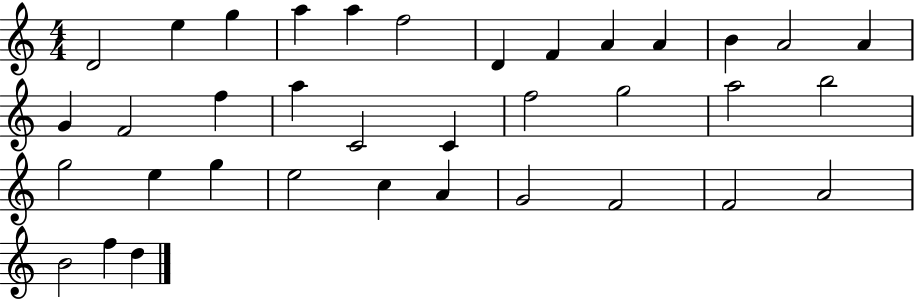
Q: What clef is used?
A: treble